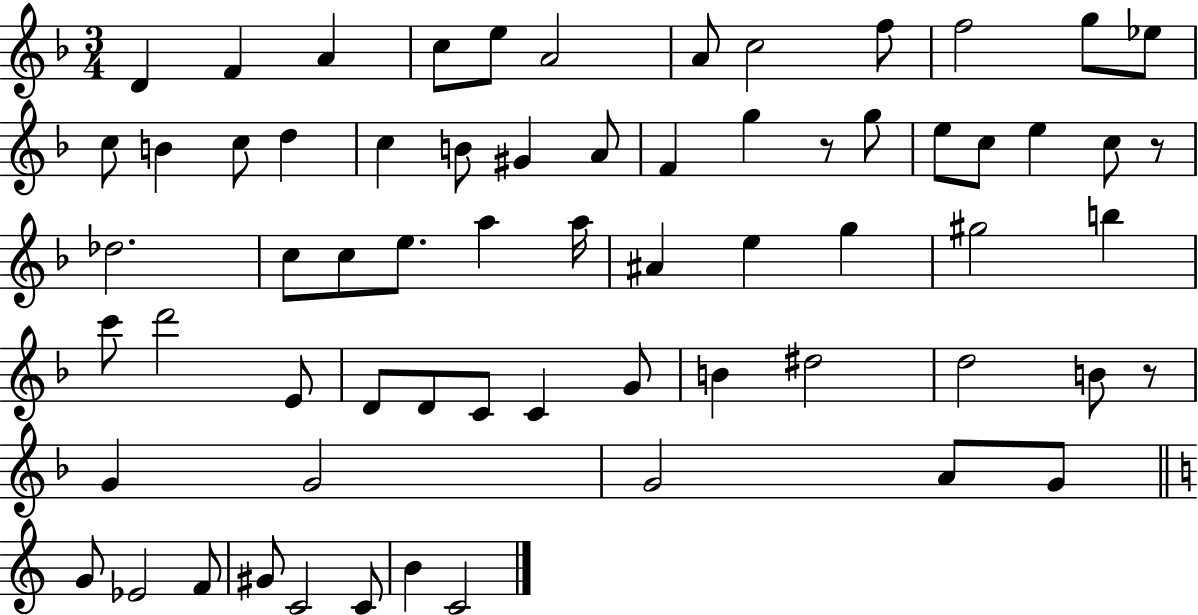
{
  \clef treble
  \numericTimeSignature
  \time 3/4
  \key f \major
  d'4 f'4 a'4 | c''8 e''8 a'2 | a'8 c''2 f''8 | f''2 g''8 ees''8 | \break c''8 b'4 c''8 d''4 | c''4 b'8 gis'4 a'8 | f'4 g''4 r8 g''8 | e''8 c''8 e''4 c''8 r8 | \break des''2. | c''8 c''8 e''8. a''4 a''16 | ais'4 e''4 g''4 | gis''2 b''4 | \break c'''8 d'''2 e'8 | d'8 d'8 c'8 c'4 g'8 | b'4 dis''2 | d''2 b'8 r8 | \break g'4 g'2 | g'2 a'8 g'8 | \bar "||" \break \key c \major g'8 ees'2 f'8 | gis'8 c'2 c'8 | b'4 c'2 | \bar "|."
}